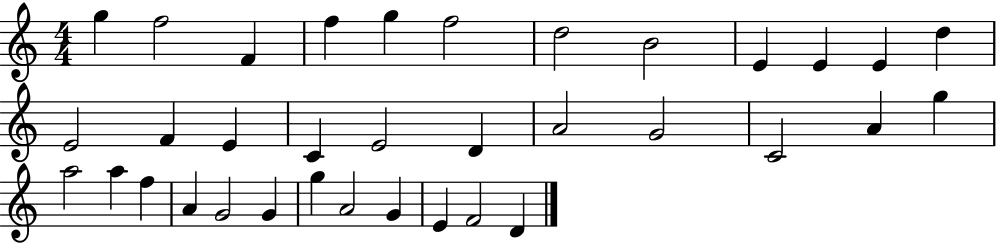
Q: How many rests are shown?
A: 0